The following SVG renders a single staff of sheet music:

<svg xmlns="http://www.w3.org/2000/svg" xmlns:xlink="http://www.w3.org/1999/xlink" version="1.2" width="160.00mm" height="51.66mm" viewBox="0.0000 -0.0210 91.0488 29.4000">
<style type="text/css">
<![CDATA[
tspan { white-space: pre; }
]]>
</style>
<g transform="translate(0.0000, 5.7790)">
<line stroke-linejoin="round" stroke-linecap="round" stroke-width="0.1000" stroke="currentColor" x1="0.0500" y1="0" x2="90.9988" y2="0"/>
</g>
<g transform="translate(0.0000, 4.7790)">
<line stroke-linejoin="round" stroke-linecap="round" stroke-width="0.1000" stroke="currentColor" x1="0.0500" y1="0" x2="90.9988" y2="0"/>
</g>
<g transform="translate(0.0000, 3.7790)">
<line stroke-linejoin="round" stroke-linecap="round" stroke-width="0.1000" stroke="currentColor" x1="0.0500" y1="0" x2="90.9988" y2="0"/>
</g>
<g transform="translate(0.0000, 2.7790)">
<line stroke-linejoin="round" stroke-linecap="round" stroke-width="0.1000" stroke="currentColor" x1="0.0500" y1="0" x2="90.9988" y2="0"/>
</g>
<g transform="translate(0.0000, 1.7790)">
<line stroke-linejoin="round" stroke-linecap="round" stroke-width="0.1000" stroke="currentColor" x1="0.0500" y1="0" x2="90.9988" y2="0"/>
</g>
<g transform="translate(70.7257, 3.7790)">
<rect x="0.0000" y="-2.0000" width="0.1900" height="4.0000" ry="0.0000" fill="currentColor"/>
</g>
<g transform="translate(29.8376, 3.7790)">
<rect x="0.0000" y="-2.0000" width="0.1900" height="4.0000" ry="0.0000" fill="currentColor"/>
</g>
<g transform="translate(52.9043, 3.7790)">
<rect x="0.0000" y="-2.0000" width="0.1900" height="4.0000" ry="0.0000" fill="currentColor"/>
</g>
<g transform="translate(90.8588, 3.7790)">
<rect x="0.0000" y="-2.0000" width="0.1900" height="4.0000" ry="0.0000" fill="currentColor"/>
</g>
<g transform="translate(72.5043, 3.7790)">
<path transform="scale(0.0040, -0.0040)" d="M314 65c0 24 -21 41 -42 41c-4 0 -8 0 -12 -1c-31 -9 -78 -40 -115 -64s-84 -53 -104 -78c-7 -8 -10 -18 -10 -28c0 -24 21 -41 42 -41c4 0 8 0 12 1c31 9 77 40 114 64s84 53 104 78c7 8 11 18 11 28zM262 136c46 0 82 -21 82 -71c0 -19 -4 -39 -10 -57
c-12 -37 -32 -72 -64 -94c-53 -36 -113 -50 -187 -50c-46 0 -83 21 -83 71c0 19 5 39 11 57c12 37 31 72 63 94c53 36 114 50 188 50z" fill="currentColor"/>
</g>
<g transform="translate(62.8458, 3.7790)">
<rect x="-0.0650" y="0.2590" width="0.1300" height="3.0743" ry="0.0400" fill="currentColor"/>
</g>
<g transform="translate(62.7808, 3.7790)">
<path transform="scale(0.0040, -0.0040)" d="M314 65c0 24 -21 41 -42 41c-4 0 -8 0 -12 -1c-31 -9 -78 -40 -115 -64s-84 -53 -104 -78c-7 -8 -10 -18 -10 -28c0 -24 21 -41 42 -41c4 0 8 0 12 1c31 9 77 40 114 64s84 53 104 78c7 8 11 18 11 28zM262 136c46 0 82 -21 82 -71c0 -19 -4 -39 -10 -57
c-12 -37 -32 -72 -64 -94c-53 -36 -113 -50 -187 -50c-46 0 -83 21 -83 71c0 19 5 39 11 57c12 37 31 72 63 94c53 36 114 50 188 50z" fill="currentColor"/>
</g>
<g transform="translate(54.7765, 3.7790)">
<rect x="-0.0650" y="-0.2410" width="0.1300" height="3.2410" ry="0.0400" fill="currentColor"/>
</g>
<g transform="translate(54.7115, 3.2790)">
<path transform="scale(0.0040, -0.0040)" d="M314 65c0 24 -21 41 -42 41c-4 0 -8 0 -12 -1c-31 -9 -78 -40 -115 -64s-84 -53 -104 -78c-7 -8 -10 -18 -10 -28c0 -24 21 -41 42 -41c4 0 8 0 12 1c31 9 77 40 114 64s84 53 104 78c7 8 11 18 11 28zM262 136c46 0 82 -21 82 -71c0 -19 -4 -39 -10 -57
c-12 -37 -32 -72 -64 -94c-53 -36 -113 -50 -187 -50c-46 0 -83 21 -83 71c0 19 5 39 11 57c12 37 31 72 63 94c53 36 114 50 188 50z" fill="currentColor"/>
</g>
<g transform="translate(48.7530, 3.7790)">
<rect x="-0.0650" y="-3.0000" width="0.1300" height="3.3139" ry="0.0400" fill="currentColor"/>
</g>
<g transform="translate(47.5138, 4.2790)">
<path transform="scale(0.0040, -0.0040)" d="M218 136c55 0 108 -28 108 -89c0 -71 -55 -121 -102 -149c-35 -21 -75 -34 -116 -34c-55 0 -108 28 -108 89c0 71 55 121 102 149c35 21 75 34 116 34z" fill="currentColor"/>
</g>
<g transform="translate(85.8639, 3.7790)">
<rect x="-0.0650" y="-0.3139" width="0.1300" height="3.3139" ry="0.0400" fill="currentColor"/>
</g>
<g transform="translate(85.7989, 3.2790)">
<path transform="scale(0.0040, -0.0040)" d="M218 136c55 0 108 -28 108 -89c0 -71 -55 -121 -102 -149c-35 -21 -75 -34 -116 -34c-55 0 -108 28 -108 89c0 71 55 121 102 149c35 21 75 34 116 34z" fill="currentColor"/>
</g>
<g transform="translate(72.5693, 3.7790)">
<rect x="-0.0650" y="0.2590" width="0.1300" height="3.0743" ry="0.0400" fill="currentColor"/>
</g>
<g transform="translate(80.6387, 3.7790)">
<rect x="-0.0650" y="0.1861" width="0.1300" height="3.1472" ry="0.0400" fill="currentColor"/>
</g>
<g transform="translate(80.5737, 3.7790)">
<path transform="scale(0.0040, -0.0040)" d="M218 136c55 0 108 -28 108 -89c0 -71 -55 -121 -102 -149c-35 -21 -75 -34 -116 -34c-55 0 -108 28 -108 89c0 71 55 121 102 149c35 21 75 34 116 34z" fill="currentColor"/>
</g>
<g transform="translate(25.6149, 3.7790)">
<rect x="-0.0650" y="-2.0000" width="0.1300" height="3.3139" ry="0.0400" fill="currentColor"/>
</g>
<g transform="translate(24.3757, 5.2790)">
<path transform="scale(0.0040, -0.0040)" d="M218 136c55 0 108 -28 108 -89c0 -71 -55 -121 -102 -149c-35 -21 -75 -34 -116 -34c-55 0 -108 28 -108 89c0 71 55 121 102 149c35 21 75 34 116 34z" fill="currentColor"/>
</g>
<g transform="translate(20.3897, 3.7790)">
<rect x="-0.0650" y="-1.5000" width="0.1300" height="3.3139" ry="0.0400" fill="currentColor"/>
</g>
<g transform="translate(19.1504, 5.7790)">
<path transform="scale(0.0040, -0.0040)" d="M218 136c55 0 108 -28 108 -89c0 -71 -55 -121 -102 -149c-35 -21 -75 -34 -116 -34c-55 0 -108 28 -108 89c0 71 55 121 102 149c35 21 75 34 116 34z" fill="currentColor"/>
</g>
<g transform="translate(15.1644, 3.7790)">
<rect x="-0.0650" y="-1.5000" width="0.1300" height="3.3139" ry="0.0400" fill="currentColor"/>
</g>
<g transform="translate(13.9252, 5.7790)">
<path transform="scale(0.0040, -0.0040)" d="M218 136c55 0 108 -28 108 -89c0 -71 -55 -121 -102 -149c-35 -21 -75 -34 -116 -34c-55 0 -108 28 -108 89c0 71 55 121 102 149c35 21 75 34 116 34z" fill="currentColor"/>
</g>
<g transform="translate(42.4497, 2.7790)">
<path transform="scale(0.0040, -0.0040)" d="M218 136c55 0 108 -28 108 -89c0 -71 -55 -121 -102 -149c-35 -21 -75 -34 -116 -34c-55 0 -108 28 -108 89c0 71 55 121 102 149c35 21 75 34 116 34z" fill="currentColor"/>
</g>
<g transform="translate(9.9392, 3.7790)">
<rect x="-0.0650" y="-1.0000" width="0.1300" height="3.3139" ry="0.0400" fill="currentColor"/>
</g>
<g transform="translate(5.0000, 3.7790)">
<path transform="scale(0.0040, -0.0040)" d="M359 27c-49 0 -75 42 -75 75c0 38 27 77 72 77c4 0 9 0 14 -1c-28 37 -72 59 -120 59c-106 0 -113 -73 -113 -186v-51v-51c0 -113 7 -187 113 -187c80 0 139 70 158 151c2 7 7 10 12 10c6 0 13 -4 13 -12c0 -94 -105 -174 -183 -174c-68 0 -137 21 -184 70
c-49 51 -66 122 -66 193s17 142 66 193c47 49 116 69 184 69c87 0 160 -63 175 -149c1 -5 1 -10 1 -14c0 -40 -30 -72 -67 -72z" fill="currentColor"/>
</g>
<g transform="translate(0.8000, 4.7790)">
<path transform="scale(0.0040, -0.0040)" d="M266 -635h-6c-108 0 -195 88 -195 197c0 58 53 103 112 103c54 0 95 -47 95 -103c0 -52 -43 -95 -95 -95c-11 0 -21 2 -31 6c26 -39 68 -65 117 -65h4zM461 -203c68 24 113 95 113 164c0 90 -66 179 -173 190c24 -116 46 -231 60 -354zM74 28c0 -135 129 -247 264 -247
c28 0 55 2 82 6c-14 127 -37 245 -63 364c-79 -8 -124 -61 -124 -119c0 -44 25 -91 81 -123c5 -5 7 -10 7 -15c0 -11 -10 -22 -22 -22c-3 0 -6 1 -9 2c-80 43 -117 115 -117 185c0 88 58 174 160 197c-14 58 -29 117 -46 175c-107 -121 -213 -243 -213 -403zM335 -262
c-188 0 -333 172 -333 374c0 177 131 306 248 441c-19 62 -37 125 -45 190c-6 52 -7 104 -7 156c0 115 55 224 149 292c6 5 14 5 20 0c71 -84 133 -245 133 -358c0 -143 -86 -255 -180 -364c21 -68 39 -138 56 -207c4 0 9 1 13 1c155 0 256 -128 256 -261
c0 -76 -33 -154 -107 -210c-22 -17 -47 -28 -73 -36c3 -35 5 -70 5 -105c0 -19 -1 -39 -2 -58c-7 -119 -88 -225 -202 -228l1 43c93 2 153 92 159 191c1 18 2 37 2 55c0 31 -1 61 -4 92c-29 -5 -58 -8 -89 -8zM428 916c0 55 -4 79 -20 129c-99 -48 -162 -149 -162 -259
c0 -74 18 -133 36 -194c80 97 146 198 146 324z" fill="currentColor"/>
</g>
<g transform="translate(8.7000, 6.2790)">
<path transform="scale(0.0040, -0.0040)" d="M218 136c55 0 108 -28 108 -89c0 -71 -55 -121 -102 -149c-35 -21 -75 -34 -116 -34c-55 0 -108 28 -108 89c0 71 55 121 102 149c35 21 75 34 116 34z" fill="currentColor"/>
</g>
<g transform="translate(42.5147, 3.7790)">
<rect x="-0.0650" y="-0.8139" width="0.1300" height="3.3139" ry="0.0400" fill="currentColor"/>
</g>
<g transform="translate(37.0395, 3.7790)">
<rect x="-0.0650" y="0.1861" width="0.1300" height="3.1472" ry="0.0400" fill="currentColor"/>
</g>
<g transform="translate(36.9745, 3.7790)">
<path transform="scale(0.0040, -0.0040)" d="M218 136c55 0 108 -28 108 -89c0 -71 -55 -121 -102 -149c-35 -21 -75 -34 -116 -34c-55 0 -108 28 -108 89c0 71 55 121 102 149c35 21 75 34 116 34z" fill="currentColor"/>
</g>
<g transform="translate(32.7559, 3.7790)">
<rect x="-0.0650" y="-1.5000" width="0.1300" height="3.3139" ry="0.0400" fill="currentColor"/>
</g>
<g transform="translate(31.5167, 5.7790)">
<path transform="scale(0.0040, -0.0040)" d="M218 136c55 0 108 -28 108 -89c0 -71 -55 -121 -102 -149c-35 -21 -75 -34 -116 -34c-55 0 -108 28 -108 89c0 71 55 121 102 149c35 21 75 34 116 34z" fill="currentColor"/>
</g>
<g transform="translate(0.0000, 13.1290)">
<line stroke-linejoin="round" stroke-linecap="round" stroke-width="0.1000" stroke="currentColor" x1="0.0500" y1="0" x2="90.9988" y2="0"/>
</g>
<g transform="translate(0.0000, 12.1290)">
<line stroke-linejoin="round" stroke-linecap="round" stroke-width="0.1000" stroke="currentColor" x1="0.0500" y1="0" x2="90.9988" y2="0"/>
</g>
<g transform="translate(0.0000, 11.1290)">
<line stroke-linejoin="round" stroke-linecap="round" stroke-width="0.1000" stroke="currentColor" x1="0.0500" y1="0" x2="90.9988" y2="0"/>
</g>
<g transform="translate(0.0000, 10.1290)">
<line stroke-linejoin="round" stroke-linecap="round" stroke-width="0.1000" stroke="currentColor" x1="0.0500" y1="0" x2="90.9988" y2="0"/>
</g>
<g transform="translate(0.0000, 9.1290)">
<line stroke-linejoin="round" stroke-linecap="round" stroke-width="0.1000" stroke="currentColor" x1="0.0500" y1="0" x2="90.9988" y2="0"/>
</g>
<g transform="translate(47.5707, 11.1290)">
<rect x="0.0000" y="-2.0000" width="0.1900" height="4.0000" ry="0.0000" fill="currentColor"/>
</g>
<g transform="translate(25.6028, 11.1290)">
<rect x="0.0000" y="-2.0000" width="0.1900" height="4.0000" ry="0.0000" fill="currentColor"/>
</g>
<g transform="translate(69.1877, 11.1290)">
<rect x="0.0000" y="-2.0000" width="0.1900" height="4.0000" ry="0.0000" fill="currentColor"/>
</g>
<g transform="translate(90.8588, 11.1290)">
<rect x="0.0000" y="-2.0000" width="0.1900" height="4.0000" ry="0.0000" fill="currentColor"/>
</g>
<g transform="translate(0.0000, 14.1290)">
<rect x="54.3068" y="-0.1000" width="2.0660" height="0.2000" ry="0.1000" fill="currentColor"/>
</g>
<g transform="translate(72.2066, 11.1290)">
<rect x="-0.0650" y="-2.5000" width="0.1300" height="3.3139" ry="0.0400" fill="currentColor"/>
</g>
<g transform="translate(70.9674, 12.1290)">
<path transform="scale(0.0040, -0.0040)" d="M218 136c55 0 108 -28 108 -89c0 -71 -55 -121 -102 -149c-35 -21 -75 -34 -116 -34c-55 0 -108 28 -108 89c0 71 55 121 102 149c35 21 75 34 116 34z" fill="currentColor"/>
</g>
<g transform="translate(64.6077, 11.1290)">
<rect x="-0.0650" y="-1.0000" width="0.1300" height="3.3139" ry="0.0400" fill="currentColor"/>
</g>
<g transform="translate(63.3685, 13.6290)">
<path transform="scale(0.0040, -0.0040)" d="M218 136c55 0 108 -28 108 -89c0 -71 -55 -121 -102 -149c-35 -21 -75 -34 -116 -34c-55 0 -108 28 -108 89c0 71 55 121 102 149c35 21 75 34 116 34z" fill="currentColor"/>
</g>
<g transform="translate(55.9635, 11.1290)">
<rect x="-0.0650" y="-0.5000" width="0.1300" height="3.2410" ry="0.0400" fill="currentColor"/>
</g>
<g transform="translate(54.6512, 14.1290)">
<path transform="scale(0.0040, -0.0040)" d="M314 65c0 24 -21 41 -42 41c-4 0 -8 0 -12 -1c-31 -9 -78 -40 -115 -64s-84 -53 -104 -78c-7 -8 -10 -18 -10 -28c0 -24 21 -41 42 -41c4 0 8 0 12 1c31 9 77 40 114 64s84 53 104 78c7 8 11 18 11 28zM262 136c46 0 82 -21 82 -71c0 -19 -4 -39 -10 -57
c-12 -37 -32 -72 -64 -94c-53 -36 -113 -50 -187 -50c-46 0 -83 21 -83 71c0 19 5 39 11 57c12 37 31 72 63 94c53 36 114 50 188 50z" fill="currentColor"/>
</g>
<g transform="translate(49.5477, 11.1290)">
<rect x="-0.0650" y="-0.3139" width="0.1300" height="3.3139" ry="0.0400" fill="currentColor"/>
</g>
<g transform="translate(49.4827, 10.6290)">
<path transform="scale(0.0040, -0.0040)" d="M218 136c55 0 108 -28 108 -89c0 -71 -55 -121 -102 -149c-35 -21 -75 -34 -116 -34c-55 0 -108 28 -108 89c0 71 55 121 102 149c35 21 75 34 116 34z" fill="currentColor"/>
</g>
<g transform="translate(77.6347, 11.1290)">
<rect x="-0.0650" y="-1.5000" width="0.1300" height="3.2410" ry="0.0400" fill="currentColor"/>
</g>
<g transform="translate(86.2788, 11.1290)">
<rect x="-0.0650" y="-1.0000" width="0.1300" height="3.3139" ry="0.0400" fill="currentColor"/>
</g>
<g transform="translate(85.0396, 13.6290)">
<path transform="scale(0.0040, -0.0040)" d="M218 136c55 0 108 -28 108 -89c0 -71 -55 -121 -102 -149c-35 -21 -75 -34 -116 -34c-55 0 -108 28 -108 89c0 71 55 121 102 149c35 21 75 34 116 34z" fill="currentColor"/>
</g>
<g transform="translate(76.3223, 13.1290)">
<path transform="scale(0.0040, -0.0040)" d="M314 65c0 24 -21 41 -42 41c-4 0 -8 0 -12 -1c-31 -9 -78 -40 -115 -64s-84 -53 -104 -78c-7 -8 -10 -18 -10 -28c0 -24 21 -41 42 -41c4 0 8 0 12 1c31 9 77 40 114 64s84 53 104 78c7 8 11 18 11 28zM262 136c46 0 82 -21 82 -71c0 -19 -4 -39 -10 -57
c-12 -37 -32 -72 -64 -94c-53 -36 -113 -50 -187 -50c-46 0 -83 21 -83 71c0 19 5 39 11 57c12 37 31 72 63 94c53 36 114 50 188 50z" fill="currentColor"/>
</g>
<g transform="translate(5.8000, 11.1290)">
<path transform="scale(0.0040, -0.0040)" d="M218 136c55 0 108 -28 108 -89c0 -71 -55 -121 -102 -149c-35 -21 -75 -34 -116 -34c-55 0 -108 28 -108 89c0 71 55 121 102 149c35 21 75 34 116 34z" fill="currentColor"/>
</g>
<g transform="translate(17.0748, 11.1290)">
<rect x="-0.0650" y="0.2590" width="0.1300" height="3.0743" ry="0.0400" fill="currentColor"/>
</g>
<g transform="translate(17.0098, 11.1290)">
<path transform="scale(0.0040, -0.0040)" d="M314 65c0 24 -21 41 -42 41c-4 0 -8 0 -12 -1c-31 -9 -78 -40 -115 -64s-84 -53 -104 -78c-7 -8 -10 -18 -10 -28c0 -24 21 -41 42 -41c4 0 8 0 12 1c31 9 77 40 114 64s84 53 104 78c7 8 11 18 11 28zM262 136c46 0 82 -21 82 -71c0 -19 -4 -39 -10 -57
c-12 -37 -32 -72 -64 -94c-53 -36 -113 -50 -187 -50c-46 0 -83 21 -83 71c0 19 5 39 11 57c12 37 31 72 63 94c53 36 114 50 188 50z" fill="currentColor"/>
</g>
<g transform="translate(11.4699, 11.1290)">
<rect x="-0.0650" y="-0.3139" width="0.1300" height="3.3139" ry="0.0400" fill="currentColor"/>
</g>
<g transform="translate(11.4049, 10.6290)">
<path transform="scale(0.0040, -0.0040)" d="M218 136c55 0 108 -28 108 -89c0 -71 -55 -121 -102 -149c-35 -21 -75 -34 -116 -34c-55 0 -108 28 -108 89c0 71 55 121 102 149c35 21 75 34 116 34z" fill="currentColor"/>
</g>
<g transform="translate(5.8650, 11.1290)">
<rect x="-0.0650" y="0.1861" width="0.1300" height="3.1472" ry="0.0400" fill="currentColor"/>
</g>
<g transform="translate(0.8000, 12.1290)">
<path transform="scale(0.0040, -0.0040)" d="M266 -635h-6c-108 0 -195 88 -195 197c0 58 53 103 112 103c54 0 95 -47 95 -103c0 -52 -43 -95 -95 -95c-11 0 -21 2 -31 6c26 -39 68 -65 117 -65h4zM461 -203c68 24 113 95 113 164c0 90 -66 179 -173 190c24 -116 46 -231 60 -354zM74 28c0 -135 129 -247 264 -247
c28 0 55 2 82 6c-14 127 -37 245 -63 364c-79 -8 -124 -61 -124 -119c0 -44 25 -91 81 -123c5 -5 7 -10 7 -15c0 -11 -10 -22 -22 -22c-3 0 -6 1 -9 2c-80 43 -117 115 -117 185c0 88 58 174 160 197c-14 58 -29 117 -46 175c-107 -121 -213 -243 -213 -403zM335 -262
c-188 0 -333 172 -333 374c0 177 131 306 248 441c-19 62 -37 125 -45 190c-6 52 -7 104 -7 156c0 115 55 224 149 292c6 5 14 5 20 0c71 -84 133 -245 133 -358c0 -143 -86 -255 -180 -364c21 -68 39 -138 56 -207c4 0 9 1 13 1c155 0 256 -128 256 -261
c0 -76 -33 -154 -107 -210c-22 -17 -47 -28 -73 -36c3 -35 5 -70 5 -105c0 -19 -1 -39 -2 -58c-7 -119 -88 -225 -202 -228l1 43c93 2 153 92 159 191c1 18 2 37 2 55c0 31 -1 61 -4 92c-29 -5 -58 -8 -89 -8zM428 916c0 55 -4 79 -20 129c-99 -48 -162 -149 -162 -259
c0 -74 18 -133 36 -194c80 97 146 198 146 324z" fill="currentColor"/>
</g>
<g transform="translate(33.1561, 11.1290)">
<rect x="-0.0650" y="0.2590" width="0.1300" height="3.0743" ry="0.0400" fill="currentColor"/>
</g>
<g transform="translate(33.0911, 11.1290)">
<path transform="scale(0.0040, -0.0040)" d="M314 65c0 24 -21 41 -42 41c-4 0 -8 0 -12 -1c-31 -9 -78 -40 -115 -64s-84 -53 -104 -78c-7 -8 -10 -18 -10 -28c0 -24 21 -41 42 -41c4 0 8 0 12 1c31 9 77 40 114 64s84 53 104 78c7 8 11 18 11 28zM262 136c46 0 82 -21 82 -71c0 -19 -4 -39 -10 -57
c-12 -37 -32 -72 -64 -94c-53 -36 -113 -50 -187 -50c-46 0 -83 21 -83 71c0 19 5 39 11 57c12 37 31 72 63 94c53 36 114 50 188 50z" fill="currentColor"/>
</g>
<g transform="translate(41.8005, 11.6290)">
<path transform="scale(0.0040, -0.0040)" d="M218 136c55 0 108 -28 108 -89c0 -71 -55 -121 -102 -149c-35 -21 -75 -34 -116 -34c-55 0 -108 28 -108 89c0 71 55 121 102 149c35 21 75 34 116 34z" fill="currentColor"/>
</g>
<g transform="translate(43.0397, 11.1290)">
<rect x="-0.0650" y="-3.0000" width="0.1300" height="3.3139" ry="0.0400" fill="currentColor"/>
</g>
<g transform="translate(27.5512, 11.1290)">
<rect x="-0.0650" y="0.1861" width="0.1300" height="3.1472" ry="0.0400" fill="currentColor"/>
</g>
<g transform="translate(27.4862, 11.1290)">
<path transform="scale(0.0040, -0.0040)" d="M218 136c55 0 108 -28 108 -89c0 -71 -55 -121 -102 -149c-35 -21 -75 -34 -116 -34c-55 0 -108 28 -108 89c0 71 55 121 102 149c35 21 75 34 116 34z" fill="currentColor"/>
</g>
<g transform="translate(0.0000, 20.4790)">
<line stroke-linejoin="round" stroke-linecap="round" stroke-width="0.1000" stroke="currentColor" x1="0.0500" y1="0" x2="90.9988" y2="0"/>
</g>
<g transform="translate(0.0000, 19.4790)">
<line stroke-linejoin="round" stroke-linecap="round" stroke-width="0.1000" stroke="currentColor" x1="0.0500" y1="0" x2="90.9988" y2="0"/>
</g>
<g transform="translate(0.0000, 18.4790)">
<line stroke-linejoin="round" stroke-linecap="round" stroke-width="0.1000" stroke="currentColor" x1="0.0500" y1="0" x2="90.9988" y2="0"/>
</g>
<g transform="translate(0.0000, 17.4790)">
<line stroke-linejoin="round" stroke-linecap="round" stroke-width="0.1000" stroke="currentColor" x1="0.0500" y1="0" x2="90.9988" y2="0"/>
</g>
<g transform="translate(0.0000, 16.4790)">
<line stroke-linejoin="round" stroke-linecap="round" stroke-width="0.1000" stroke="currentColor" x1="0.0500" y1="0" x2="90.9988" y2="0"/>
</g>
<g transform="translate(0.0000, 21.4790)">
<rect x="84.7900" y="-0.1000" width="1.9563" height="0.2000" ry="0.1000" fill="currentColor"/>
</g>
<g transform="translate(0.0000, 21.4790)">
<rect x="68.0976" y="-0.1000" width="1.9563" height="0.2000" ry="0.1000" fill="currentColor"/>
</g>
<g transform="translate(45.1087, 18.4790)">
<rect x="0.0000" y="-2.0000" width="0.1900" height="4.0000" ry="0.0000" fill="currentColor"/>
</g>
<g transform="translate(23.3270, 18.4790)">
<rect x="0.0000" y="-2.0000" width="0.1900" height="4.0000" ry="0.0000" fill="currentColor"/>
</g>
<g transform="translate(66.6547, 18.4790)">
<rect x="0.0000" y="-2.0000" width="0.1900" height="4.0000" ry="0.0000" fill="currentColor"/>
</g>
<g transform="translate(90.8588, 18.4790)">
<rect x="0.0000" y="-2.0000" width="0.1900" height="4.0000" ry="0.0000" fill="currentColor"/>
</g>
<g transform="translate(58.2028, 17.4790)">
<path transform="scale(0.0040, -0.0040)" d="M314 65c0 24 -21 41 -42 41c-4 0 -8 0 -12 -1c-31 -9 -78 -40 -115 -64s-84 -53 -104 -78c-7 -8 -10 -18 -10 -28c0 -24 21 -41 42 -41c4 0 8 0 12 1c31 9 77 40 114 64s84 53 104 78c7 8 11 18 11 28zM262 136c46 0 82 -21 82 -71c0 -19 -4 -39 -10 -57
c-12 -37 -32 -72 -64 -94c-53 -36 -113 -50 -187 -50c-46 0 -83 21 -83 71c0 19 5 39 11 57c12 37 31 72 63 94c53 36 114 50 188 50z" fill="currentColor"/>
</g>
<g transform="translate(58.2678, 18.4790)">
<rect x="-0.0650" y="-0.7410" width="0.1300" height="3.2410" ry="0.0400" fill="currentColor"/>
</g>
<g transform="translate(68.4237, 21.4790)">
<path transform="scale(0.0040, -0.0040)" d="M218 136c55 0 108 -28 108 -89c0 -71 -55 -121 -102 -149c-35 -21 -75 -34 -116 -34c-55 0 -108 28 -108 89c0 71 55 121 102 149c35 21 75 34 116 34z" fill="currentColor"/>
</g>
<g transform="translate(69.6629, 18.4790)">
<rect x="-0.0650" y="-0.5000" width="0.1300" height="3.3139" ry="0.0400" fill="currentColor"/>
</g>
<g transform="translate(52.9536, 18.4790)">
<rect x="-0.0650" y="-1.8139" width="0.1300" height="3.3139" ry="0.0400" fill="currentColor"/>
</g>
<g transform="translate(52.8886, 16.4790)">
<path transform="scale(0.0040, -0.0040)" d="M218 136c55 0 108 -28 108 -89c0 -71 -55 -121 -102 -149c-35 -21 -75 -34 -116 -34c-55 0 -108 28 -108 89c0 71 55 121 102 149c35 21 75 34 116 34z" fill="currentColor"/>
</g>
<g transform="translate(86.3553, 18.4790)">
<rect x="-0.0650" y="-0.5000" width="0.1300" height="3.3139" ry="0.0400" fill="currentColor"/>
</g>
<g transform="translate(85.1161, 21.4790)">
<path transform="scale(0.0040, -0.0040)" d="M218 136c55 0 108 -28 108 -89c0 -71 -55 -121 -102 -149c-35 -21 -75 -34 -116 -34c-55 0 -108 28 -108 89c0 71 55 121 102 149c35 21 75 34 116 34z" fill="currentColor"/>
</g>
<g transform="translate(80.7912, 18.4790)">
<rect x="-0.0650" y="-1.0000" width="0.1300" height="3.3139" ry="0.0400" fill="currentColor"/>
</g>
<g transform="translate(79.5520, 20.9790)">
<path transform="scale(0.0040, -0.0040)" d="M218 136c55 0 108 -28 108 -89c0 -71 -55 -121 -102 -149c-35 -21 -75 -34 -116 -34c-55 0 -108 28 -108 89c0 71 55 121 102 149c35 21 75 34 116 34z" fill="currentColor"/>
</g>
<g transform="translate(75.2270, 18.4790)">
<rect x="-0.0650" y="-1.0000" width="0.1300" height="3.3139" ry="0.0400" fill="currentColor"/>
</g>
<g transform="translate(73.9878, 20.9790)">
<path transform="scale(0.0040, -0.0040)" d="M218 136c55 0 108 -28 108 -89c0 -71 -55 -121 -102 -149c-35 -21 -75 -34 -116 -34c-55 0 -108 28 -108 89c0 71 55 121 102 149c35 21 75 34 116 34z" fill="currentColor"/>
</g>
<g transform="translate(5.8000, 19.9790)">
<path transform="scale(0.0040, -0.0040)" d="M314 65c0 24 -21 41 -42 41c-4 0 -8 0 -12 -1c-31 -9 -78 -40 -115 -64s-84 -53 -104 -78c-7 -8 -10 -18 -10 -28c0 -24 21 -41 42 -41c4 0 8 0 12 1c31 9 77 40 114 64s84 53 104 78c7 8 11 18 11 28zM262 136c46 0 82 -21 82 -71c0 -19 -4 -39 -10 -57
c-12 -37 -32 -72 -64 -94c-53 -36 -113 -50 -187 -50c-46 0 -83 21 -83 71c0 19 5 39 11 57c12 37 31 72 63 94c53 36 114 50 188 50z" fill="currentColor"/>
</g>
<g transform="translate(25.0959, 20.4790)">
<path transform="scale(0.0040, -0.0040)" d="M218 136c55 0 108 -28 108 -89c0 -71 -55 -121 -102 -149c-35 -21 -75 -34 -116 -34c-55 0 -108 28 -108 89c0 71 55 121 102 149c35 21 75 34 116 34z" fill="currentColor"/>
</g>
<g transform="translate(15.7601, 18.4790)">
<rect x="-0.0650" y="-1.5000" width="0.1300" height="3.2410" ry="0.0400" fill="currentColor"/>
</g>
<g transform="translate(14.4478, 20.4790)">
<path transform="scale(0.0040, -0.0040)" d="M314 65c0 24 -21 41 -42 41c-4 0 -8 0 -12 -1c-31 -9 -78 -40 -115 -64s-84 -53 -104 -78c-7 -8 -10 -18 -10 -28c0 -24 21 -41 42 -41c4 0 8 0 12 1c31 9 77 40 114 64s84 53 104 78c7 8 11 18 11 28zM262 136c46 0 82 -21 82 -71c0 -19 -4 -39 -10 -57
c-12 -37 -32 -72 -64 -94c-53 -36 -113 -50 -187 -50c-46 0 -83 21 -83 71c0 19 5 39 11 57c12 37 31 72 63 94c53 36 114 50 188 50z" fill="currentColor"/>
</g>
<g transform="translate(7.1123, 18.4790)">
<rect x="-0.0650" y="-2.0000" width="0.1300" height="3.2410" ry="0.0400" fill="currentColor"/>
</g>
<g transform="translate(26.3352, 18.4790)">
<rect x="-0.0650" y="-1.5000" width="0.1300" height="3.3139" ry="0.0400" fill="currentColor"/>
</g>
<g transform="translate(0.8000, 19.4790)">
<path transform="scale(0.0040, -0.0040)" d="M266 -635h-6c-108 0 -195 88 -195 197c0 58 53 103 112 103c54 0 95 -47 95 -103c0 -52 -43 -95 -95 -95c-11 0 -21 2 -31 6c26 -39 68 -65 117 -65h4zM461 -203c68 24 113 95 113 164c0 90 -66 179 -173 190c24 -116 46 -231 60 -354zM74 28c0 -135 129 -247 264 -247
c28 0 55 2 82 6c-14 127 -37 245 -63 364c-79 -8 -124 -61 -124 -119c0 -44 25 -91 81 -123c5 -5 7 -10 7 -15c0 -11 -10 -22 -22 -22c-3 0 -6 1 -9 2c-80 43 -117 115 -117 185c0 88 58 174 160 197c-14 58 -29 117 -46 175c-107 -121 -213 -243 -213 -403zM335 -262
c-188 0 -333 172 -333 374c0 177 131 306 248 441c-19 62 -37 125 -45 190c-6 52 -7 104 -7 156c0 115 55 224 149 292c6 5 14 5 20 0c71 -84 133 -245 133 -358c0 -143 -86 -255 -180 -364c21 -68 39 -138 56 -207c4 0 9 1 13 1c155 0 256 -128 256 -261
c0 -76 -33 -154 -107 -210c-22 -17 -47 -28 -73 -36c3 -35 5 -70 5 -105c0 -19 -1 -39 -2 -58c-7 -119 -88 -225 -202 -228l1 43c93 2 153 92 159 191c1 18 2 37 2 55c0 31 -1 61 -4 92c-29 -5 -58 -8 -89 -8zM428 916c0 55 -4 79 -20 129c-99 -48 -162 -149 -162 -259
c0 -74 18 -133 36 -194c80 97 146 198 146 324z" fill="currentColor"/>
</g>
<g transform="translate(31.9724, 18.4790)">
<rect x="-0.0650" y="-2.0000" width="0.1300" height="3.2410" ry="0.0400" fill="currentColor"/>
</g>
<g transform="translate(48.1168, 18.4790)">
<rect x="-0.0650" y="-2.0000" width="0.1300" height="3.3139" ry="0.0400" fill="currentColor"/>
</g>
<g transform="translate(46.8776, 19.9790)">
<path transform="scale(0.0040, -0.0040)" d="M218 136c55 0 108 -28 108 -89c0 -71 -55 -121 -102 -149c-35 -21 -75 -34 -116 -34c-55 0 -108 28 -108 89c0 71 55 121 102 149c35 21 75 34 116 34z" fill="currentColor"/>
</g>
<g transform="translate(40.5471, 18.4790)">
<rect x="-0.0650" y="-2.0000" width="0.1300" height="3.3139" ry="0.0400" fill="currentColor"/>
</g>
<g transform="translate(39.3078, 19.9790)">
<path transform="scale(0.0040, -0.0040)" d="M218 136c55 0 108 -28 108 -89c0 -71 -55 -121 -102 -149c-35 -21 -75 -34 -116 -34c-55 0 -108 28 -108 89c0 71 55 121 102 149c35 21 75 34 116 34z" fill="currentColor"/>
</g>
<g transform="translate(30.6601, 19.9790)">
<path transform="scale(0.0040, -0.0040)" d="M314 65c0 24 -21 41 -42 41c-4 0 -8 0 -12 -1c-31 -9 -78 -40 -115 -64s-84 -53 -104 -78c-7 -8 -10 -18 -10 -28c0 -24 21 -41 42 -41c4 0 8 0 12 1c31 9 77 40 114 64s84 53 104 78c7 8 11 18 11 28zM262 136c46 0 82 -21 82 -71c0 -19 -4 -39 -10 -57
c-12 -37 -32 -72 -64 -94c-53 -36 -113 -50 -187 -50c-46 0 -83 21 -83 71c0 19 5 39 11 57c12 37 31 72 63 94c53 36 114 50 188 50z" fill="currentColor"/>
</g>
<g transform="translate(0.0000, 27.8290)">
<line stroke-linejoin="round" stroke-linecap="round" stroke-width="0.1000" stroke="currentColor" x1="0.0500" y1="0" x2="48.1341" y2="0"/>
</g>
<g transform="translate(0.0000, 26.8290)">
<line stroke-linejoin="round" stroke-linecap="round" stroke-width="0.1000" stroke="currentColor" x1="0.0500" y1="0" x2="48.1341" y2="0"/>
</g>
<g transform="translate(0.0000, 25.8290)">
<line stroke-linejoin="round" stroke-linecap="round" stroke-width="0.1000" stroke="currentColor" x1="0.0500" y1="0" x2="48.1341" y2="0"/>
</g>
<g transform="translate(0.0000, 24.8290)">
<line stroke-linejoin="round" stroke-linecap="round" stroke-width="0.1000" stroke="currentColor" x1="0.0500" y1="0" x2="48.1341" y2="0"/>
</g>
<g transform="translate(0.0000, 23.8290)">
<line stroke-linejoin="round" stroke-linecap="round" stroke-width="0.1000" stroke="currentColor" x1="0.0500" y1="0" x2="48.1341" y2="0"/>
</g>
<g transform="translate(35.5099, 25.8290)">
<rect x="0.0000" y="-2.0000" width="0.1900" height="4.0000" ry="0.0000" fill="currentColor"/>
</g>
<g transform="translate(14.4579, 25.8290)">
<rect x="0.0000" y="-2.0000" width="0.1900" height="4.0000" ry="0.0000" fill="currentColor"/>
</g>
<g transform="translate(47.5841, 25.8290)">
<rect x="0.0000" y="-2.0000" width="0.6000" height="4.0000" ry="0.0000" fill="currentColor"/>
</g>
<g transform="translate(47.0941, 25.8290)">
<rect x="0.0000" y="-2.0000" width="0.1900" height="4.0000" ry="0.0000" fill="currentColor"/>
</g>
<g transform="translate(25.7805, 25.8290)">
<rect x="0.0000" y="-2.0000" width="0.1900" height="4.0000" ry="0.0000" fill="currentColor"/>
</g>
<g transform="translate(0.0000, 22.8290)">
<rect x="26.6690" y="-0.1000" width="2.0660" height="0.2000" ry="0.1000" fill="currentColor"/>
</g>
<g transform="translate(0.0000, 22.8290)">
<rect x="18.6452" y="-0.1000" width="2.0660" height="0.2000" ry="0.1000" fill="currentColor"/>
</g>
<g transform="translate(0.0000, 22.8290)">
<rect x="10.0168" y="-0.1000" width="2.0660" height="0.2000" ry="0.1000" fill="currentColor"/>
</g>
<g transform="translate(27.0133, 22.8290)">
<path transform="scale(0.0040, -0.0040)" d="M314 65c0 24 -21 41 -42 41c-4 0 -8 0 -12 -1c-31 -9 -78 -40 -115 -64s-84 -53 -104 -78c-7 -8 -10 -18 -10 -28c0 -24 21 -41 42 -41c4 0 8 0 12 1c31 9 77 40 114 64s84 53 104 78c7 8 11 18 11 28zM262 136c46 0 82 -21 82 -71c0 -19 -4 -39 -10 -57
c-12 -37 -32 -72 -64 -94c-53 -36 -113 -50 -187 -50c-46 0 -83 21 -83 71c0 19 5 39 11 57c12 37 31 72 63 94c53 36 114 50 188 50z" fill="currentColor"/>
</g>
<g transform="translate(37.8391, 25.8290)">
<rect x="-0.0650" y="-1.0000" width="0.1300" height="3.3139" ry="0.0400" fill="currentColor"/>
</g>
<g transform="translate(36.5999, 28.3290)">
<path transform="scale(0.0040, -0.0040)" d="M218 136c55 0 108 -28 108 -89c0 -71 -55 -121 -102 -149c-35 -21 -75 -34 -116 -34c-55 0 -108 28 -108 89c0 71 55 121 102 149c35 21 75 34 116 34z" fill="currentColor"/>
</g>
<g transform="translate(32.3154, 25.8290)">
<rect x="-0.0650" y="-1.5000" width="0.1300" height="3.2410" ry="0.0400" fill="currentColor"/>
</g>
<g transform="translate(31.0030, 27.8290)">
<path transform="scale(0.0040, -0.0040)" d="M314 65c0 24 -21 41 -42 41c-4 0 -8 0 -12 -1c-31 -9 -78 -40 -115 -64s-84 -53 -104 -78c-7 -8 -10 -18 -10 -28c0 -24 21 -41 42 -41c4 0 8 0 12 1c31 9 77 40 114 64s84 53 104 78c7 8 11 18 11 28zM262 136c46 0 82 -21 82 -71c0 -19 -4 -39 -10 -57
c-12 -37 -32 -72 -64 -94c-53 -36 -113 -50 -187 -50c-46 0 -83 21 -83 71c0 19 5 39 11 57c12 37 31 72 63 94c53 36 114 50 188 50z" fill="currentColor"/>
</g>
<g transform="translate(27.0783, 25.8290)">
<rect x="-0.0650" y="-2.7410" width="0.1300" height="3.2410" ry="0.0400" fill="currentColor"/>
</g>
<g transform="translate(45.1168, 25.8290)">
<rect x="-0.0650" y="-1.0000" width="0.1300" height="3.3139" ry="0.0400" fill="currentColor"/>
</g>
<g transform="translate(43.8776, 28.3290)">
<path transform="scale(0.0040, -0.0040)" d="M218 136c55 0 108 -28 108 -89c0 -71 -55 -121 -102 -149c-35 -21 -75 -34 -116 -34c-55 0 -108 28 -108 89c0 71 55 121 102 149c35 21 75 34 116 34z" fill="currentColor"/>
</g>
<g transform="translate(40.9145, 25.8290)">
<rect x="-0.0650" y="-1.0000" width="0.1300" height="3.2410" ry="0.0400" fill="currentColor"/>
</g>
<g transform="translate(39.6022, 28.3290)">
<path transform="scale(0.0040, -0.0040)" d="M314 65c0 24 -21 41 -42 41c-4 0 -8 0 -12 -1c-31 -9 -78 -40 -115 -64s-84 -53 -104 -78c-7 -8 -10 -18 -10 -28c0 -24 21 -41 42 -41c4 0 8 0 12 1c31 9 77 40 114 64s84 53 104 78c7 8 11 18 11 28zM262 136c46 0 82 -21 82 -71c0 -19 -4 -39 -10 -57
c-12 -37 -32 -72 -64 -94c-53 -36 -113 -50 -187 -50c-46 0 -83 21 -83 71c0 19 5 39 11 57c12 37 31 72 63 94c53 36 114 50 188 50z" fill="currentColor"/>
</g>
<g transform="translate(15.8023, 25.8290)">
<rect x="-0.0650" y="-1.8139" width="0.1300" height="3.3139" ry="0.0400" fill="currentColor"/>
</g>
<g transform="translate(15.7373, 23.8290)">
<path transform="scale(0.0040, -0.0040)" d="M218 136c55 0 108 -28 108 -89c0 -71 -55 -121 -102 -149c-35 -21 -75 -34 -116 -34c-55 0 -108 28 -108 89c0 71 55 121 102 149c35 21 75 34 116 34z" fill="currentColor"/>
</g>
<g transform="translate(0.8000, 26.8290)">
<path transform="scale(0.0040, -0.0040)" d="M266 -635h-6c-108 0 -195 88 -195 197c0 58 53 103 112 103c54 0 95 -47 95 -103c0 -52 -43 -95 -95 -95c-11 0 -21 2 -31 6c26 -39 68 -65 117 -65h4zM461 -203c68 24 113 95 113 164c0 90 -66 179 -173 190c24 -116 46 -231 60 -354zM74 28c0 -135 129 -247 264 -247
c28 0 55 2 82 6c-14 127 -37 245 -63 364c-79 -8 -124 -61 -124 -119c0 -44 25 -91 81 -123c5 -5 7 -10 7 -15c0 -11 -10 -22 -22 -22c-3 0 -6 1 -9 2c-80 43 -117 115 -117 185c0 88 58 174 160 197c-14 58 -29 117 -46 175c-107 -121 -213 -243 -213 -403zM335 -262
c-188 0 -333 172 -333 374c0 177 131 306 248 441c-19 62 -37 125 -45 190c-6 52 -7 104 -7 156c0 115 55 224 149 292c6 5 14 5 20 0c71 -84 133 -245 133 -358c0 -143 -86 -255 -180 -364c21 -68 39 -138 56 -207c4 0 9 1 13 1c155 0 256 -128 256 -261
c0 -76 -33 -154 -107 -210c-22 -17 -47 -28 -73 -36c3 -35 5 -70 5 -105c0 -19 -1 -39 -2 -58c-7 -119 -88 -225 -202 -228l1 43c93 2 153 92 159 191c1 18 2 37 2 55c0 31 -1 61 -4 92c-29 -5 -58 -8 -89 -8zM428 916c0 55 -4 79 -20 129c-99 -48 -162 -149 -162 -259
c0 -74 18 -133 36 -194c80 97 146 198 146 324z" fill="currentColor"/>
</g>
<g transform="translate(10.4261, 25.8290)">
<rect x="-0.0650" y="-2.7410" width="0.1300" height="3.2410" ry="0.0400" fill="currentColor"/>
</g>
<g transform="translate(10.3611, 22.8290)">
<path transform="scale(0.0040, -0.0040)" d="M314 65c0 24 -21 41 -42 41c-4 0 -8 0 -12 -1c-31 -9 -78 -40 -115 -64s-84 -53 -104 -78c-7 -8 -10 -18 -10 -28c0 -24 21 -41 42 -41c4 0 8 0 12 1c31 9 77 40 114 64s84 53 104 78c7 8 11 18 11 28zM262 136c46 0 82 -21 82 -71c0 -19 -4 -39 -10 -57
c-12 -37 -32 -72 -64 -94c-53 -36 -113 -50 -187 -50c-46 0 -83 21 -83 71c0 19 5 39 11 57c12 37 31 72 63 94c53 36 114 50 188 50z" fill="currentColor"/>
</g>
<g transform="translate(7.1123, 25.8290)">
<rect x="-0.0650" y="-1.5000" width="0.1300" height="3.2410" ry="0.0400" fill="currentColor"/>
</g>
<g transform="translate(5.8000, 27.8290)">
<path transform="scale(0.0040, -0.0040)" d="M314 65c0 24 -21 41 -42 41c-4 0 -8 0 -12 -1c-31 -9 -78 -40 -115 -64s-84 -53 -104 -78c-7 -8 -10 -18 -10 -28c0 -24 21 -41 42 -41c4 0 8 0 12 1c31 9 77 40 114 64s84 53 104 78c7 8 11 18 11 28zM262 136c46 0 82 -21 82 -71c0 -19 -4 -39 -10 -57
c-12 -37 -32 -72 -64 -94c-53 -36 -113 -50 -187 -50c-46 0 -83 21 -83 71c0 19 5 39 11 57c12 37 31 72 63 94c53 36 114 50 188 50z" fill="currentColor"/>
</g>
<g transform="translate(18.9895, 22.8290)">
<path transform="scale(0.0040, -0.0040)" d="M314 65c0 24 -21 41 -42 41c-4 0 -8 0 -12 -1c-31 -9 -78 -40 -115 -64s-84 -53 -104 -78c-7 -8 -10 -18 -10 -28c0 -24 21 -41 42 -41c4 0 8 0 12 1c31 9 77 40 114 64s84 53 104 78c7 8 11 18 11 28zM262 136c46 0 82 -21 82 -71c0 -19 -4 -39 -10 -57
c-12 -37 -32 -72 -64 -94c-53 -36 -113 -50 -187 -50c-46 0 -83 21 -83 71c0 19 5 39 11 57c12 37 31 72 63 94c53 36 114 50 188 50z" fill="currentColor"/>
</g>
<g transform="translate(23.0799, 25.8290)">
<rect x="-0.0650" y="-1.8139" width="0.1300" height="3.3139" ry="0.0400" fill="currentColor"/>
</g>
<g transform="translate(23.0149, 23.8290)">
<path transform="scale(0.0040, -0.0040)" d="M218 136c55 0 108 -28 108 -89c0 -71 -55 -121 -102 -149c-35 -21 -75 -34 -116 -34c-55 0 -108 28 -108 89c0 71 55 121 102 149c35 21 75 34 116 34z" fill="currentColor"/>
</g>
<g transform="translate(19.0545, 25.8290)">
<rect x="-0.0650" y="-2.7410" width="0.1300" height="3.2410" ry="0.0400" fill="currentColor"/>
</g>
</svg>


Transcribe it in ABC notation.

X:1
T:
M:C
L:1/8
K:C
D2 E2 E2 F2 | E2 B2 d2 A2 | c4 B4 | B4 B2 c2 |
B2 c2 B4 | B2 B4 A2 | c2 C4 D2 | G2 E4 D2 |
F4 E4 | E2 F4 F2 | F2 f2 d4 | C2 D2 D2 C2 |
E4 a4 | f2 a4 f2 | a4 E4 | D2 D4 D2 |]